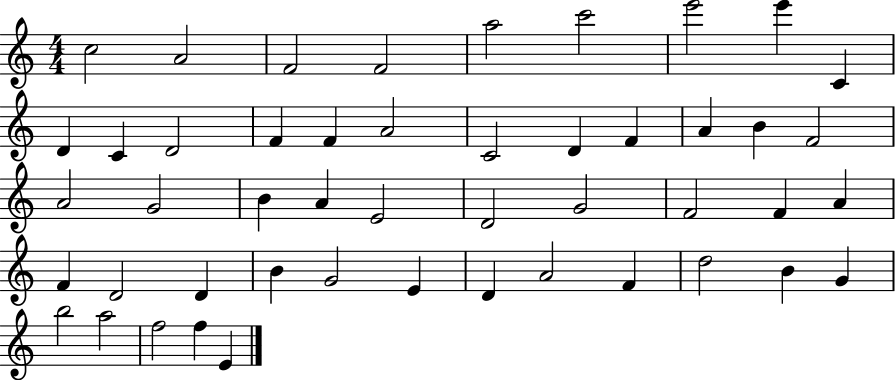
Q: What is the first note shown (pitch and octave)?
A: C5